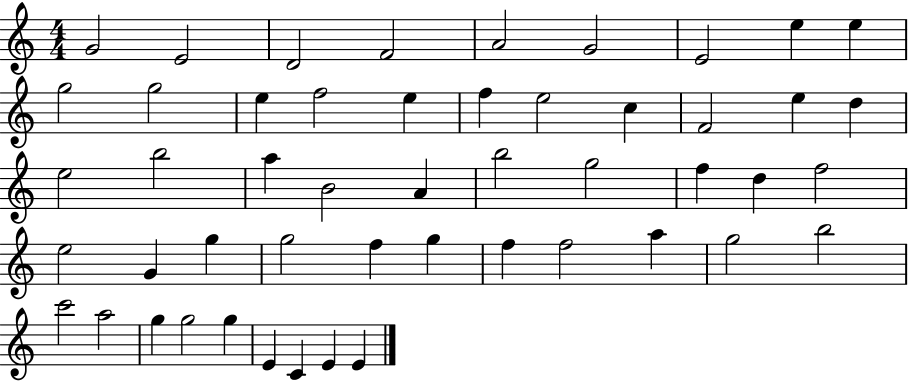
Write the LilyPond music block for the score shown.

{
  \clef treble
  \numericTimeSignature
  \time 4/4
  \key c \major
  g'2 e'2 | d'2 f'2 | a'2 g'2 | e'2 e''4 e''4 | \break g''2 g''2 | e''4 f''2 e''4 | f''4 e''2 c''4 | f'2 e''4 d''4 | \break e''2 b''2 | a''4 b'2 a'4 | b''2 g''2 | f''4 d''4 f''2 | \break e''2 g'4 g''4 | g''2 f''4 g''4 | f''4 f''2 a''4 | g''2 b''2 | \break c'''2 a''2 | g''4 g''2 g''4 | e'4 c'4 e'4 e'4 | \bar "|."
}